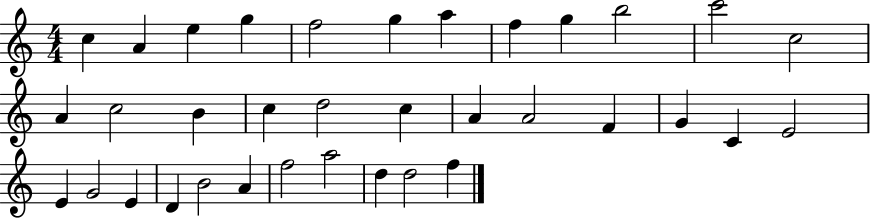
C5/q A4/q E5/q G5/q F5/h G5/q A5/q F5/q G5/q B5/h C6/h C5/h A4/q C5/h B4/q C5/q D5/h C5/q A4/q A4/h F4/q G4/q C4/q E4/h E4/q G4/h E4/q D4/q B4/h A4/q F5/h A5/h D5/q D5/h F5/q